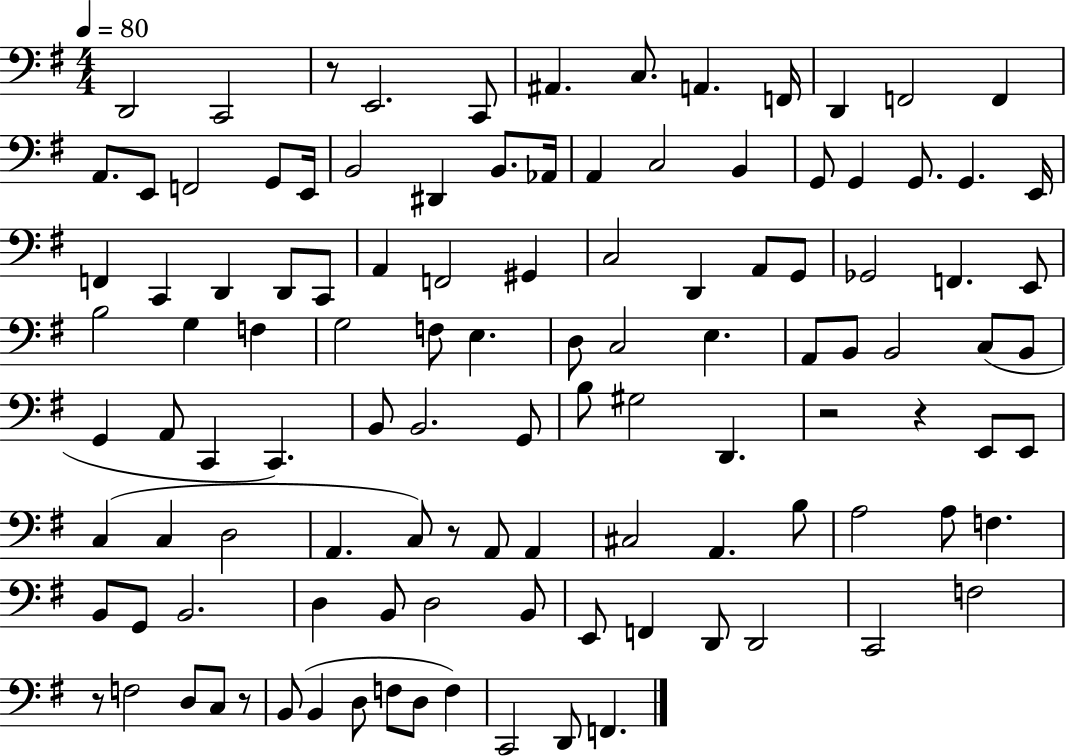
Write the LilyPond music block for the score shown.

{
  \clef bass
  \numericTimeSignature
  \time 4/4
  \key g \major
  \tempo 4 = 80
  d,2 c,2 | r8 e,2. c,8 | ais,4. c8. a,4. f,16 | d,4 f,2 f,4 | \break a,8. e,8 f,2 g,8 e,16 | b,2 dis,4 b,8. aes,16 | a,4 c2 b,4 | g,8 g,4 g,8. g,4. e,16 | \break f,4 c,4 d,4 d,8 c,8 | a,4 f,2 gis,4 | c2 d,4 a,8 g,8 | ges,2 f,4. e,8 | \break b2 g4 f4 | g2 f8 e4. | d8 c2 e4. | a,8 b,8 b,2 c8( b,8 | \break g,4 a,8 c,4 c,4.) | b,8 b,2. g,8 | b8 gis2 d,4. | r2 r4 e,8 e,8 | \break c4( c4 d2 | a,4. c8) r8 a,8 a,4 | cis2 a,4. b8 | a2 a8 f4. | \break b,8 g,8 b,2. | d4 b,8 d2 b,8 | e,8 f,4 d,8 d,2 | c,2 f2 | \break r8 f2 d8 c8 r8 | b,8( b,4 d8 f8 d8 f4) | c,2 d,8 f,4. | \bar "|."
}